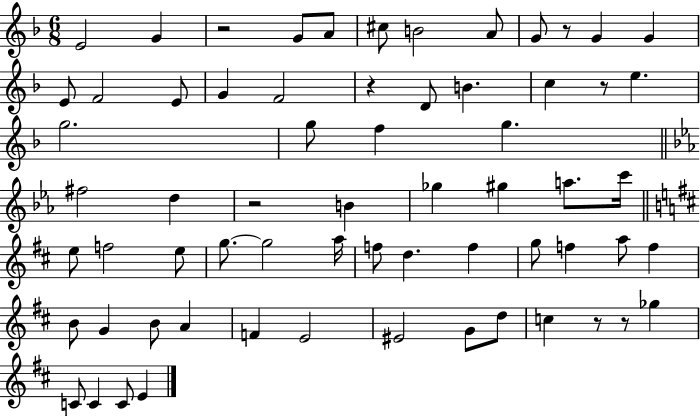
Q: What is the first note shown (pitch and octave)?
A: E4